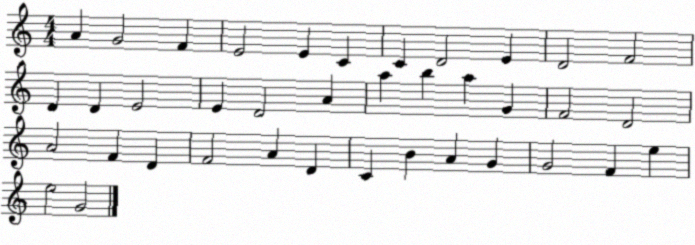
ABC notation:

X:1
T:
M:4/4
L:1/8
K:C
A2 G4 F2 | E4 E2 C2 | C2 D4 E2 | D4 F4 |
D2 D2 E4 | E2 D4 A2 | a2 b2 a2 G2 | F4 D4 |
A4 F2 D2 | F4 A2 D2 | C2 B2 A2 G2 | G4 F2 e2 |
e4 G4 |]